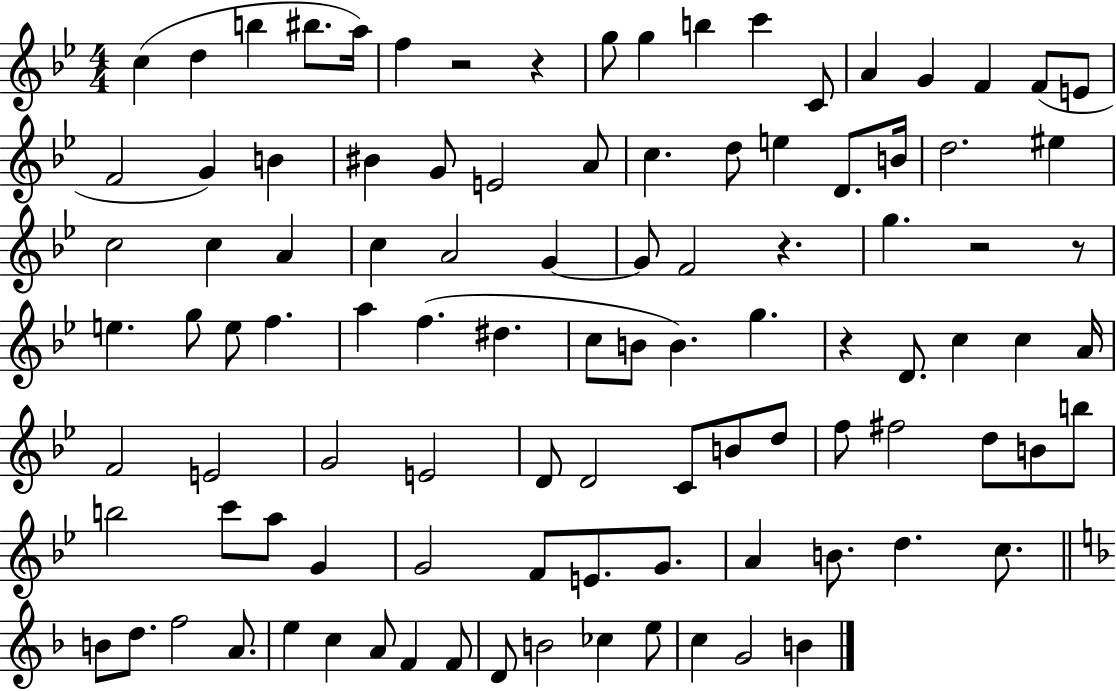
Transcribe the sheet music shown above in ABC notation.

X:1
T:
M:4/4
L:1/8
K:Bb
(c2 d2 =b2 ^b3/2 a/2) | f2 z4 z2 | g g2 =b2 c'2 C | A2 G2 F2 (F =E |
F4 G2) =B2 | ^B2 G =E4 A | c3 d =e2 D3/2 =B/2 | d6 ^e2 |
c4 c2 A2 | c2 A4 G2- | G F4 z3 | g3 z4 z |
=e3 g =e f3 | a2 (f3 ^d3 | c =B =B3) g3 | z2 D3/2 c2 c2 A/2 |
F4 =E4 | G4 =E4 | D D4 C =B d | f ^f4 d =B =b |
=b4 c' a G2 | G4 F =E3/2 G3/2 | A2 =B3/2 d3 c3/2 ||
K:Dm
=B d3/2 f4 A3/2 | e2 c2 A F2 F | D =B4 _c2 e | c2 G4 =B2 |]